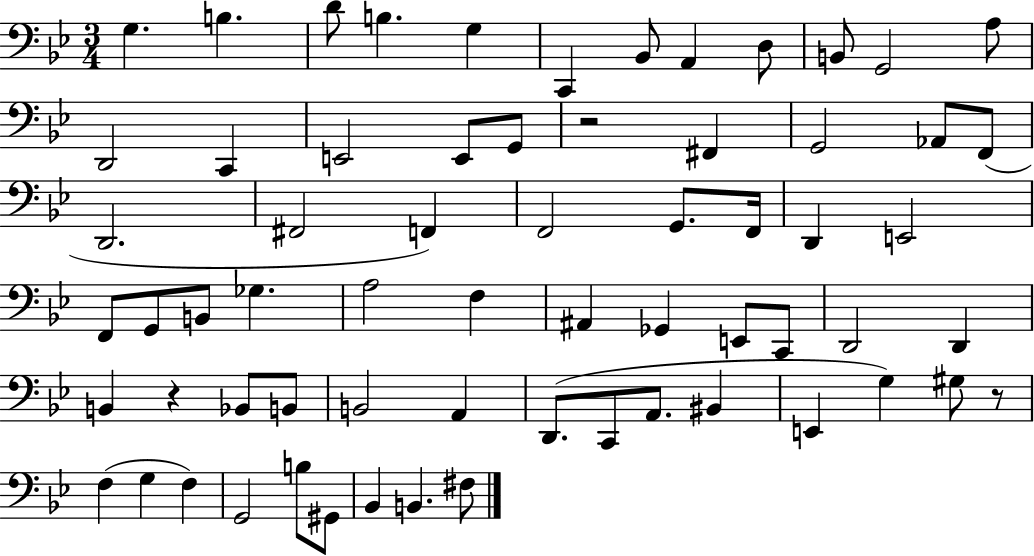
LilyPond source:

{
  \clef bass
  \numericTimeSignature
  \time 3/4
  \key bes \major
  g4. b4. | d'8 b4. g4 | c,4 bes,8 a,4 d8 | b,8 g,2 a8 | \break d,2 c,4 | e,2 e,8 g,8 | r2 fis,4 | g,2 aes,8 f,8( | \break d,2. | fis,2 f,4) | f,2 g,8. f,16 | d,4 e,2 | \break f,8 g,8 b,8 ges4. | a2 f4 | ais,4 ges,4 e,8 c,8 | d,2 d,4 | \break b,4 r4 bes,8 b,8 | b,2 a,4 | d,8.( c,8 a,8. bis,4 | e,4 g4) gis8 r8 | \break f4( g4 f4) | g,2 b8 gis,8 | bes,4 b,4. fis8 | \bar "|."
}